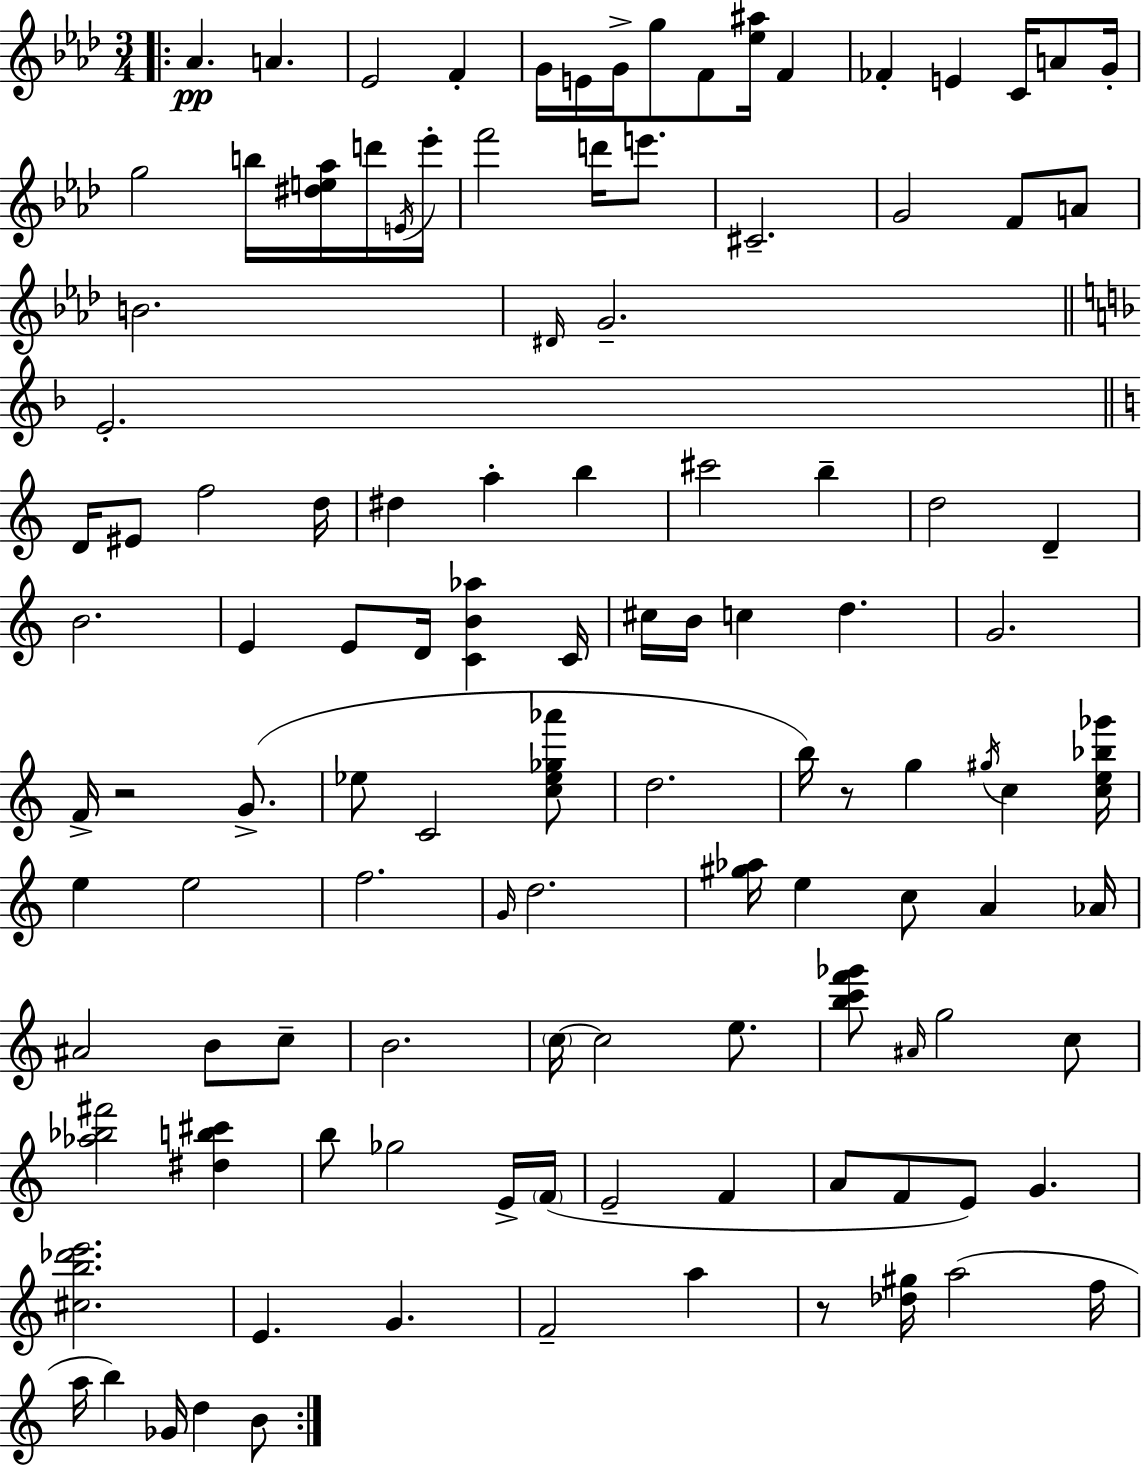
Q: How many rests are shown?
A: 3